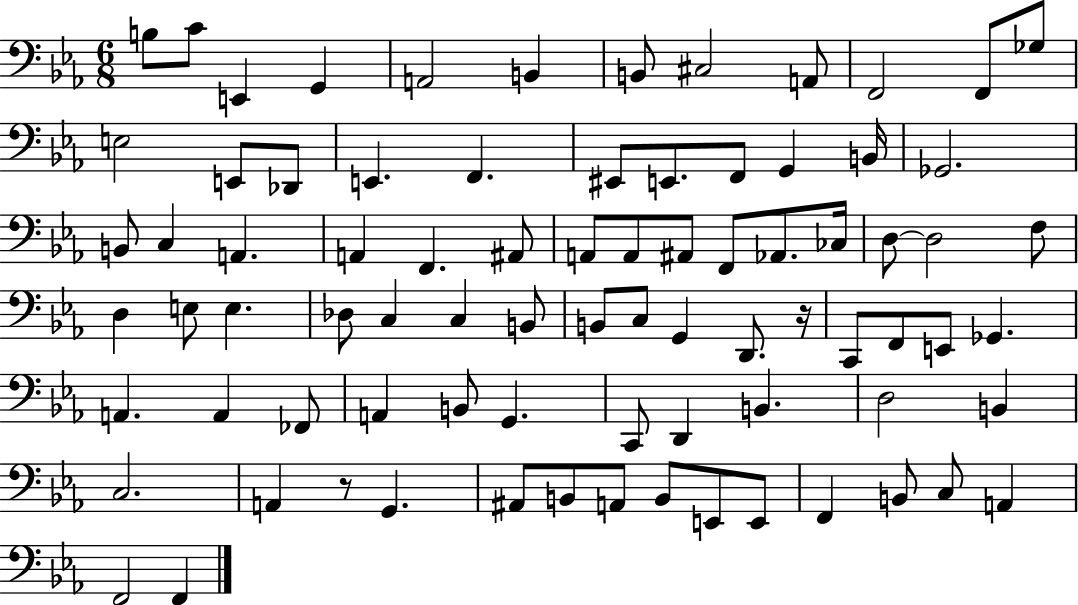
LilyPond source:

{
  \clef bass
  \numericTimeSignature
  \time 6/8
  \key ees \major
  b8 c'8 e,4 g,4 | a,2 b,4 | b,8 cis2 a,8 | f,2 f,8 ges8 | \break e2 e,8 des,8 | e,4. f,4. | eis,8 e,8. f,8 g,4 b,16 | ges,2. | \break b,8 c4 a,4. | a,4 f,4. ais,8 | a,8 a,8 ais,8 f,8 aes,8. ces16 | d8~ d2 f8 | \break d4 e8 e4. | des8 c4 c4 b,8 | b,8 c8 g,4 d,8. r16 | c,8 f,8 e,8 ges,4. | \break a,4. a,4 fes,8 | a,4 b,8 g,4. | c,8 d,4 b,4. | d2 b,4 | \break c2. | a,4 r8 g,4. | ais,8 b,8 a,8 b,8 e,8 e,8 | f,4 b,8 c8 a,4 | \break f,2 f,4 | \bar "|."
}